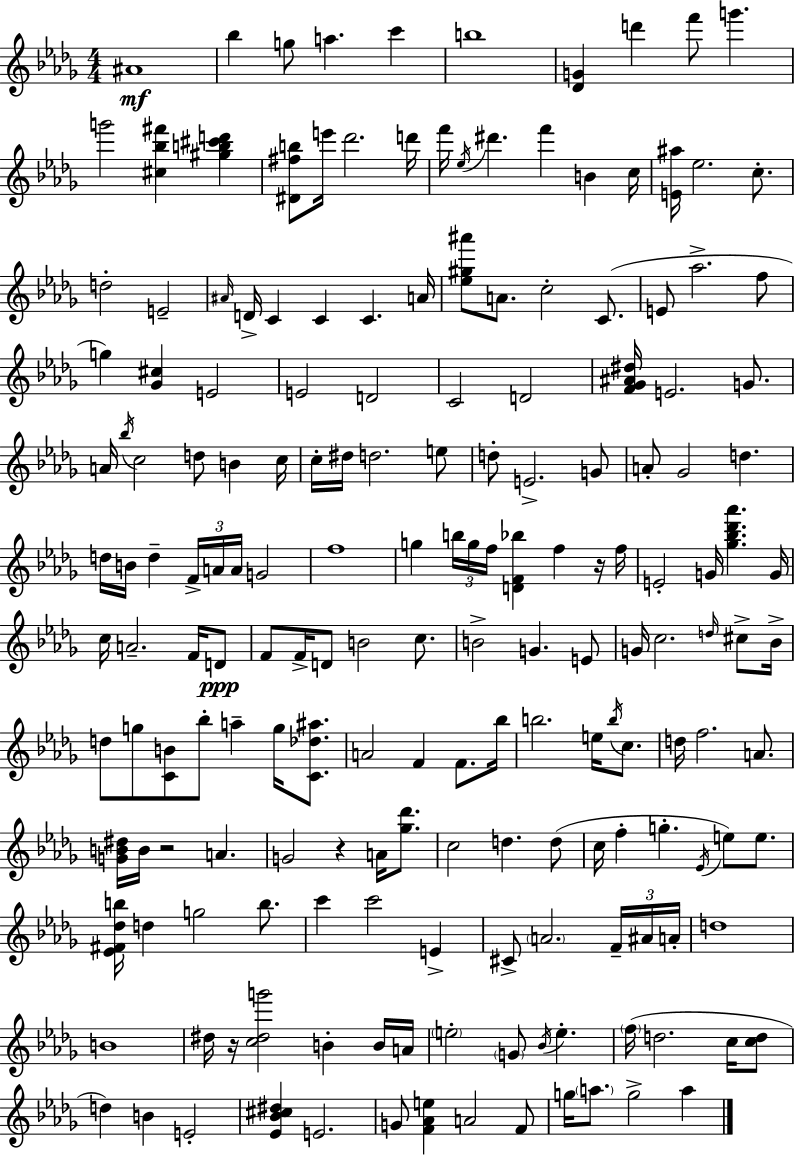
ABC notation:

X:1
T:
M:4/4
L:1/8
K:Bbm
!mf!^A8 | b2 =g =a3 c'2 | =b8 | [D=G]2 =d'2 f' =g'3 |
=g'4 [^cb^f']2 [^g=b^c'=d']2 | [^D^f=b] =e'/2 _d'6 =d'/2 | f'/2 {/e/2} ^d'3 f'2 =B2 c/2 | [=E^a]/2 _e6 .c3/2 |
.=d4 !tenuto!=E4 | {^A/2} !accent!=D/2 C2 C2 C3 =A/2 | [e^g^a'] =A3/2 .c4 (C3/2 | =E !accent!a6 f |
=g2) [_G^c]2 =E4 | =E4 =D4 | C4 =D4 | [FG^A^d]/2 =E6 =G3/2 |
=A/2 {/b/2} c4 =d =B2 c/2 | .c/2 ^d/2 =d6 =e | .=d !accent!=E6 =G | .=A G4 =d3 |
=d/2 =B/2 !tenuto!=d2 (3!accent!F/2 =A/2 =A/2 =G4 | f8 | =g2 (3=b/2 =g/2 f/2 [=DF_b]2 f2 z/2 f/2 | .=E4 =G/2 [_gbd'a']3 =G/2 |
c/2 !tenuto!=A6 F/2 !ppp!=D | F !accent!F/2 =D =B4 c3/2 | !accent!=B4 =G3 =E | =G/2 c6 {=d/2} !accent!^c !accent!B/2 |
=d =g [C=B] ._b !tenuto!=a2 =g/2 [C_d^a]3/2 | =A4 F2 F3/2 b/2 | =b6 =e/2 {/=b/2} c3/2 | =d/2 f6 =A3/2 |
[=G=B^d]/2 =B/2 z4 =A3 | =G4 z2 =A/2 [_gd']3/2 | c4 =d3 (=d | c/2 .f2 .=g3 {/E/2} =e) =e3/2 |
[E^Fd=b]/2 =d2 =g4 =b3/2 | c'2 c'4 !accent!=E2 | !accent!^C =A6 (3!tenuto!F/2 ^A/2 .=A/2 | =d8 |
=B8 | ^d/2 z/2 [c^d=g']4 .=B2 =B/2 =A/2 | .=e4 =G {/B/2} .=e3 | (f/2 =d6 c/2 [c=d] |
=d2) =B2 .=E4 | [EB^c^d]2 =E6 | =G [FA=e]2 =A4 F | =g/2 =a3/2 !accent!=g4 =a2 |]